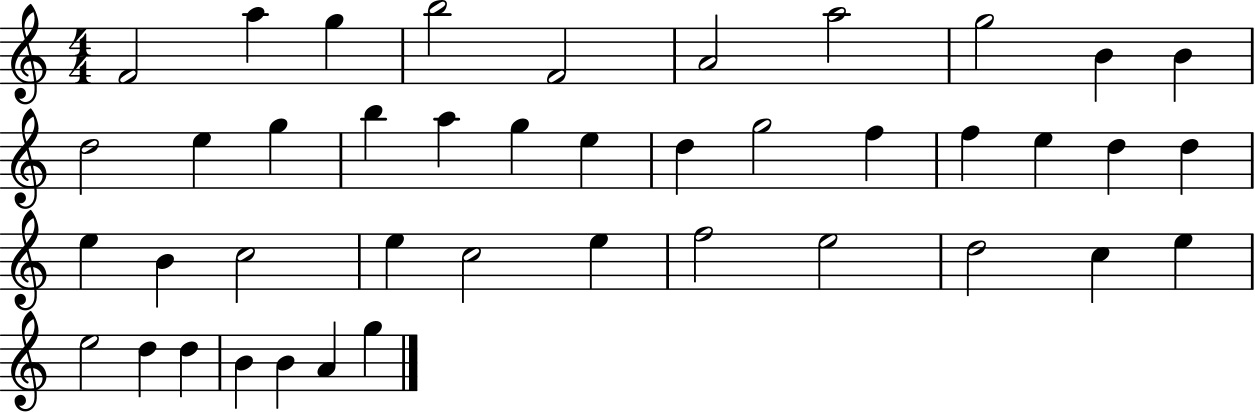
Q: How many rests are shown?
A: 0